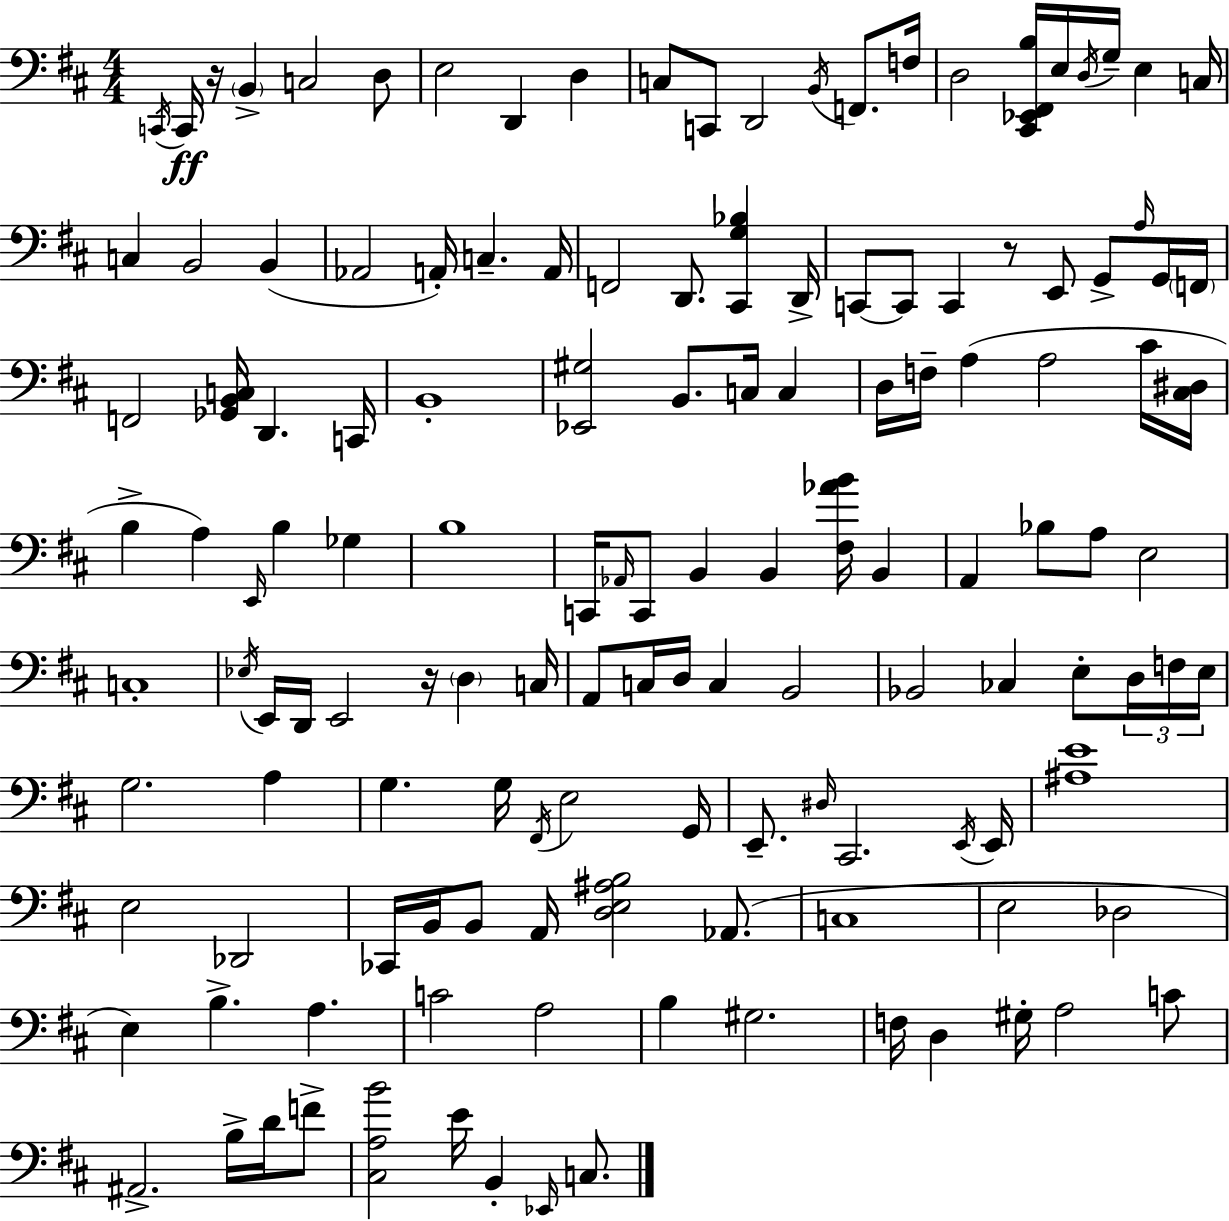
{
  \clef bass
  \numericTimeSignature
  \time 4/4
  \key d \major
  \acciaccatura { c,16 }\ff c,16 r16 \parenthesize b,4-> c2 d8 | e2 d,4 d4 | c8 c,8 d,2 \acciaccatura { b,16 } f,8. f16 | d2 <cis, ees, fis, b>16 e16 \acciaccatura { d16 } g16-- e4 c16 | \break c4 b,2 b,4( | aes,2 a,16-.) c4.-- a,16 | f,2 d,8. <cis, g bes>4 d,16-> | c,8~ c,8 c,4 r8 e,8 g,8-> \grace { a16 } g,16 \parenthesize f,16 | \break f,2 <ges, b, c>16 d,4. c,16 | b,1-. | <ees, gis>2 b,8. c16 c4 | d16 f16-- a4( a2 cis'16 <cis dis>16 | \break b4-> a4) \grace { e,16 } b4 ges4 | b1 | c,16 \grace { aes,16 } c,8 b,4 b,4 <fis aes' b'>16 b,4 | a,4 bes8 a8 e2 | \break c1-. | \acciaccatura { ees16 } e,16 d,16 e,2 r16 \parenthesize d4 c16 | a,8 c16 d16 c4 b,2 | bes,2 ces4 e8-. \tuplet 3/2 { d16 f16 e16 } | \break g2. a4 | g4. g16 \acciaccatura { fis,16 } e2 g,16 | e,8.-- \grace { dis16 } cis,2. \acciaccatura { e,16 } e,16 | <ais e'>1 | \break e2 des,2 | ces,16 b,16 b,8 a,16 <d e ais b>2 aes,8.( | c1 | e2 des2 | \break e4) b4.-> a4. | c'2 a2 | b4 gis2. | f16 d4 gis16-. a2 c'8 | \break ais,2.-> b16-> d'16 f'8-> | <cis a b'>2 e'16 b,4-. \grace { ees,16 } c8. | \bar "|."
}